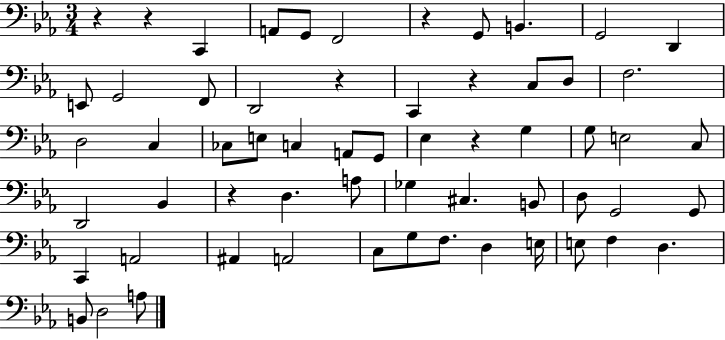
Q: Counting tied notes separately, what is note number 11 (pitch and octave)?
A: F2